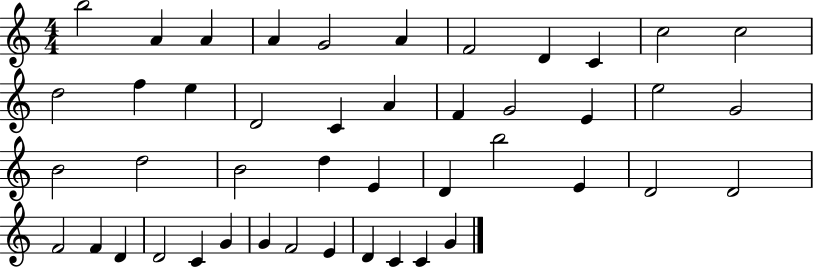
{
  \clef treble
  \numericTimeSignature
  \time 4/4
  \key c \major
  b''2 a'4 a'4 | a'4 g'2 a'4 | f'2 d'4 c'4 | c''2 c''2 | \break d''2 f''4 e''4 | d'2 c'4 a'4 | f'4 g'2 e'4 | e''2 g'2 | \break b'2 d''2 | b'2 d''4 e'4 | d'4 b''2 e'4 | d'2 d'2 | \break f'2 f'4 d'4 | d'2 c'4 g'4 | g'4 f'2 e'4 | d'4 c'4 c'4 g'4 | \break \bar "|."
}